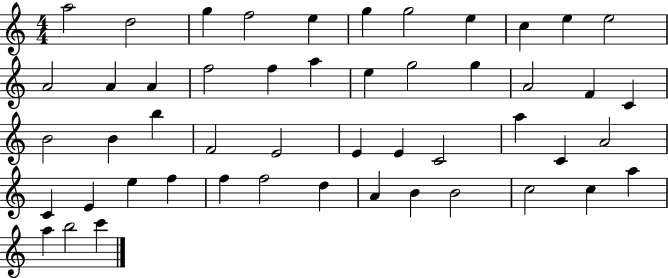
X:1
T:
M:4/4
L:1/8
K:C
a4 d4 | g2 f4 e2 | g2 g4 e2 | c2 e2 e4 |
A4 A2 A2 | f4 f2 a2 | e2 g4 g2 | A4 F2 C2 |
B4 B2 b2 | F4 E4 | E2 E2 C4 | a2 C2 A4 |
C2 E2 e2 f2 | f2 f4 d2 | A2 B2 B4 | c4 c2 a2 |
a2 b4 c'2 |]